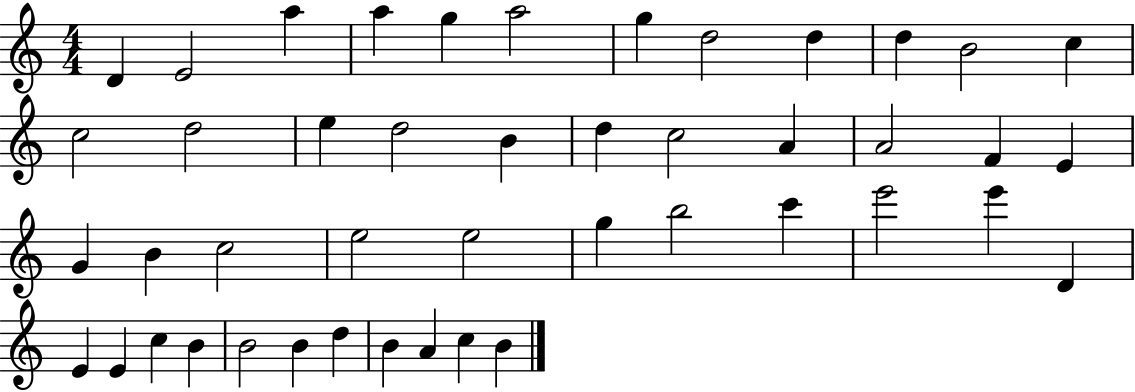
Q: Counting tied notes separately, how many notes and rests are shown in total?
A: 45